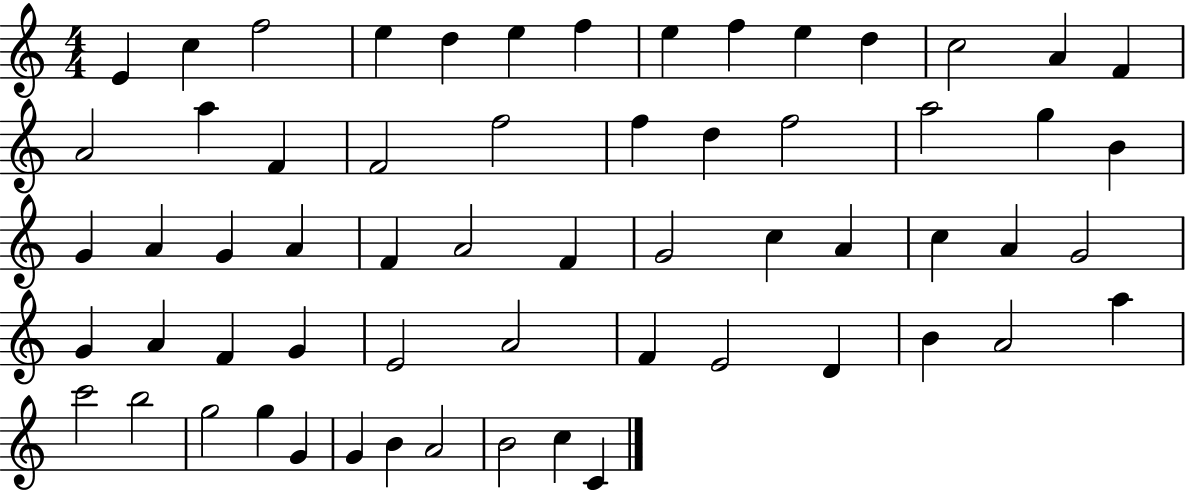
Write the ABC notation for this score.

X:1
T:
M:4/4
L:1/8
K:C
E2 c2 f4 | e2 d2 e2 f2 | e2 f2 e2 d2 | c4 A2 F2 |
A4 a2 F2 | F4 f4 | f2 d2 f4 | a4 g2 B2 |
G2 A2 G2 A2 | F2 A4 F2 | G4 c2 A2 | c2 A2 G4 |
G2 A2 F2 G2 | E4 A4 | F2 E4 D2 | B2 A4 a2 |
c'4 b4 | g4 g2 G2 | G2 B2 A4 | B4 c2 C2 |]